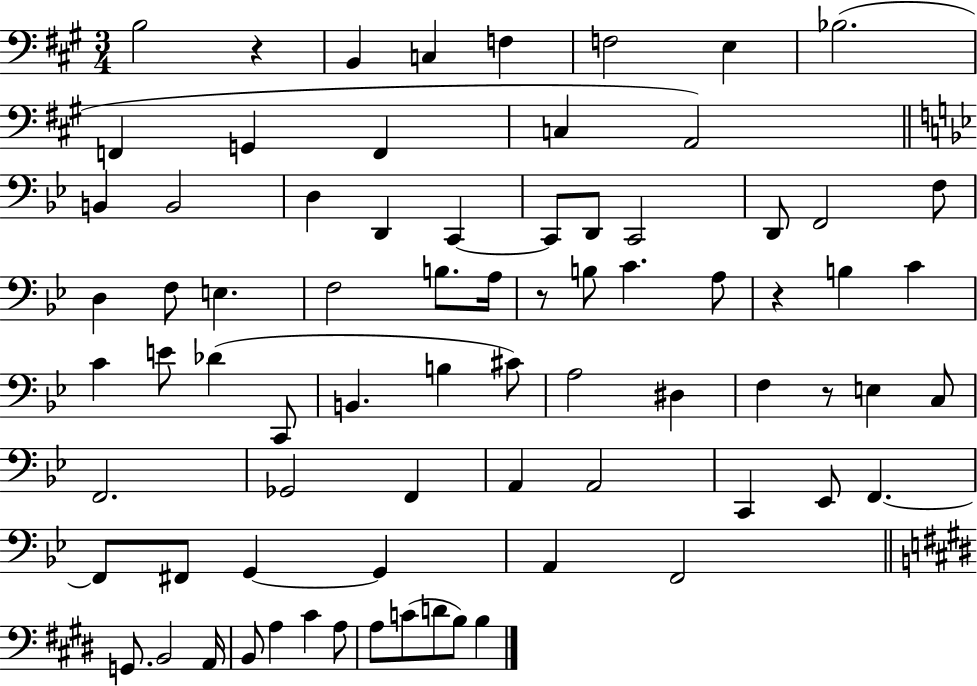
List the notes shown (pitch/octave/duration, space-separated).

B3/h R/q B2/q C3/q F3/q F3/h E3/q Bb3/h. F2/q G2/q F2/q C3/q A2/h B2/q B2/h D3/q D2/q C2/q C2/e D2/e C2/h D2/e F2/h F3/e D3/q F3/e E3/q. F3/h B3/e. A3/s R/e B3/e C4/q. A3/e R/q B3/q C4/q C4/q E4/e Db4/q C2/e B2/q. B3/q C#4/e A3/h D#3/q F3/q R/e E3/q C3/e F2/h. Gb2/h F2/q A2/q A2/h C2/q Eb2/e F2/q. F2/e F#2/e G2/q G2/q A2/q F2/h G2/e. B2/h A2/s B2/e A3/q C#4/q A3/e A3/e C4/e D4/e B3/e B3/q